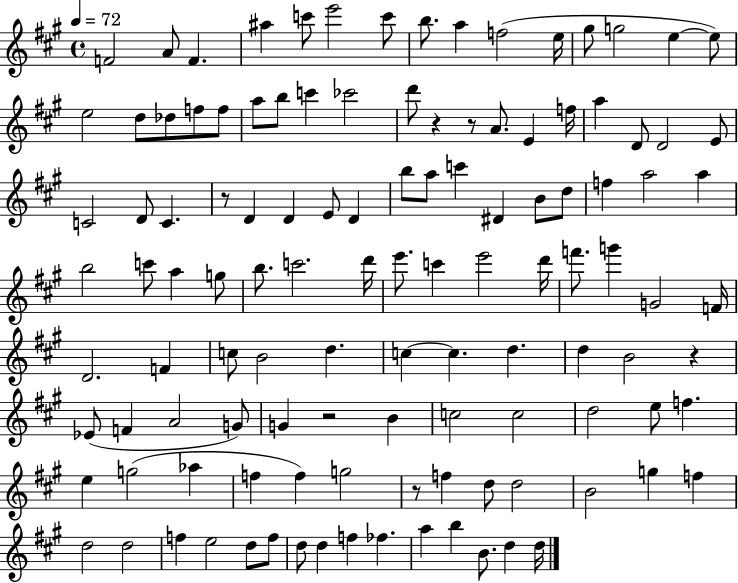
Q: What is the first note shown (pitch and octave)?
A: F4